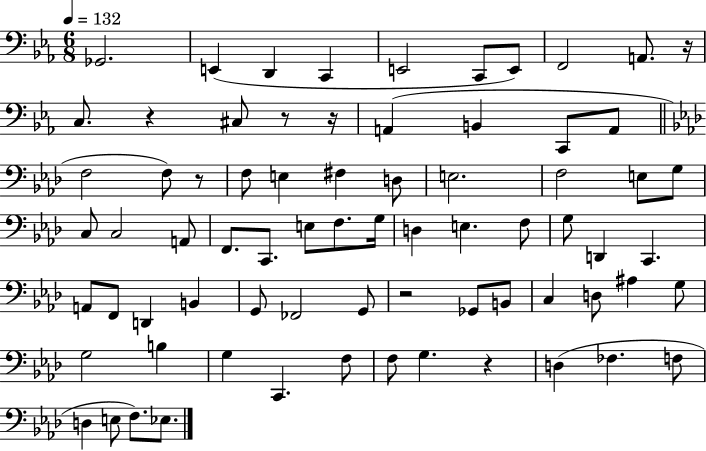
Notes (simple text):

Gb2/h. E2/q D2/q C2/q E2/h C2/e E2/e F2/h A2/e. R/s C3/e. R/q C#3/e R/e R/s A2/q B2/q C2/e A2/e F3/h F3/e R/e F3/e E3/q F#3/q D3/e E3/h. F3/h E3/e G3/e C3/e C3/h A2/e F2/e. C2/e. E3/e F3/e. G3/s D3/q E3/q. F3/e G3/e D2/q C2/q. A2/e F2/e D2/q B2/q G2/e Fb2/h G2/e R/h Gb2/e B2/e C3/q D3/e A#3/q G3/e G3/h B3/q G3/q C2/q. F3/e F3/e G3/q. R/q D3/q Fb3/q. F3/e D3/q E3/e F3/e. Eb3/e.